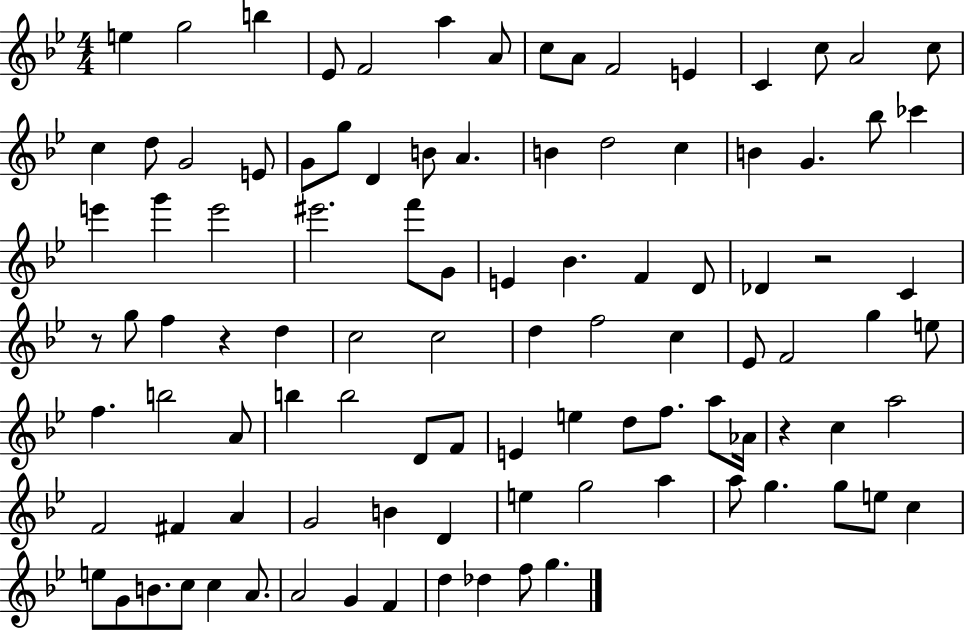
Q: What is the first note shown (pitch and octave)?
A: E5